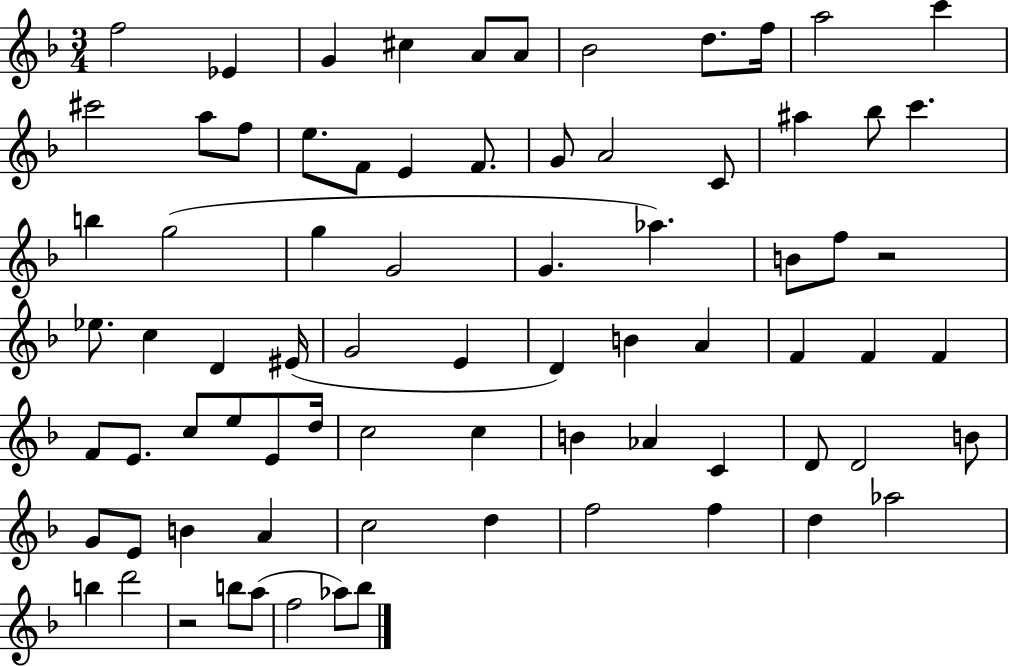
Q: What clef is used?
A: treble